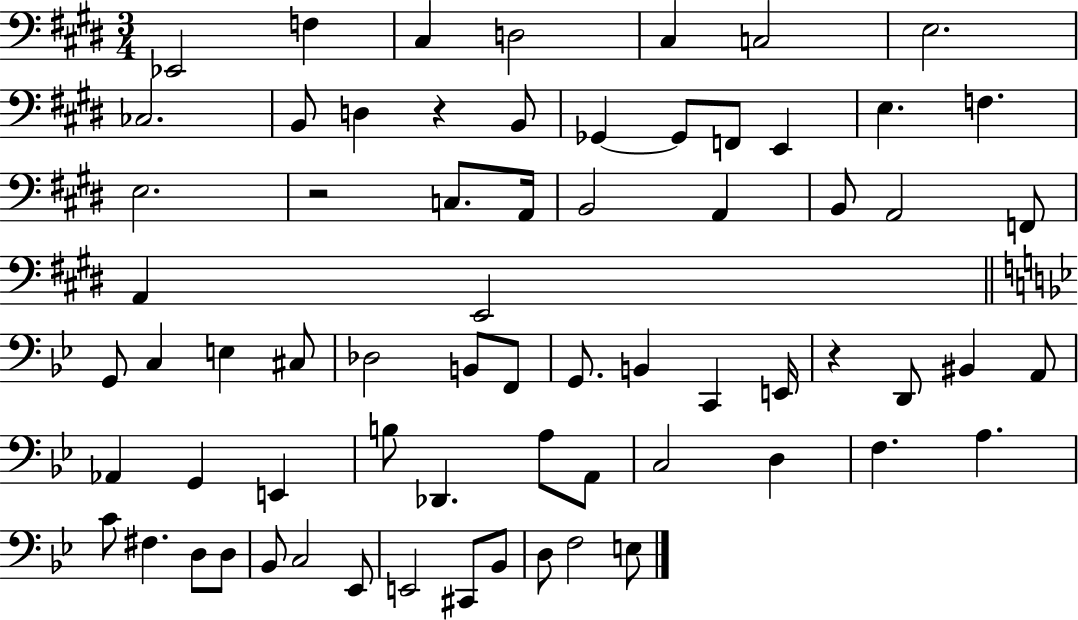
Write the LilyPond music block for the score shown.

{
  \clef bass
  \numericTimeSignature
  \time 3/4
  \key e \major
  ees,2 f4 | cis4 d2 | cis4 c2 | e2. | \break ces2. | b,8 d4 r4 b,8 | ges,4~ ges,8 f,8 e,4 | e4. f4. | \break e2. | r2 c8. a,16 | b,2 a,4 | b,8 a,2 f,8 | \break a,4 e,2 | \bar "||" \break \key bes \major g,8 c4 e4 cis8 | des2 b,8 f,8 | g,8. b,4 c,4 e,16 | r4 d,8 bis,4 a,8 | \break aes,4 g,4 e,4 | b8 des,4. a8 a,8 | c2 d4 | f4. a4. | \break c'8 fis4. d8 d8 | bes,8 c2 ees,8 | e,2 cis,8 bes,8 | d8 f2 e8 | \break \bar "|."
}